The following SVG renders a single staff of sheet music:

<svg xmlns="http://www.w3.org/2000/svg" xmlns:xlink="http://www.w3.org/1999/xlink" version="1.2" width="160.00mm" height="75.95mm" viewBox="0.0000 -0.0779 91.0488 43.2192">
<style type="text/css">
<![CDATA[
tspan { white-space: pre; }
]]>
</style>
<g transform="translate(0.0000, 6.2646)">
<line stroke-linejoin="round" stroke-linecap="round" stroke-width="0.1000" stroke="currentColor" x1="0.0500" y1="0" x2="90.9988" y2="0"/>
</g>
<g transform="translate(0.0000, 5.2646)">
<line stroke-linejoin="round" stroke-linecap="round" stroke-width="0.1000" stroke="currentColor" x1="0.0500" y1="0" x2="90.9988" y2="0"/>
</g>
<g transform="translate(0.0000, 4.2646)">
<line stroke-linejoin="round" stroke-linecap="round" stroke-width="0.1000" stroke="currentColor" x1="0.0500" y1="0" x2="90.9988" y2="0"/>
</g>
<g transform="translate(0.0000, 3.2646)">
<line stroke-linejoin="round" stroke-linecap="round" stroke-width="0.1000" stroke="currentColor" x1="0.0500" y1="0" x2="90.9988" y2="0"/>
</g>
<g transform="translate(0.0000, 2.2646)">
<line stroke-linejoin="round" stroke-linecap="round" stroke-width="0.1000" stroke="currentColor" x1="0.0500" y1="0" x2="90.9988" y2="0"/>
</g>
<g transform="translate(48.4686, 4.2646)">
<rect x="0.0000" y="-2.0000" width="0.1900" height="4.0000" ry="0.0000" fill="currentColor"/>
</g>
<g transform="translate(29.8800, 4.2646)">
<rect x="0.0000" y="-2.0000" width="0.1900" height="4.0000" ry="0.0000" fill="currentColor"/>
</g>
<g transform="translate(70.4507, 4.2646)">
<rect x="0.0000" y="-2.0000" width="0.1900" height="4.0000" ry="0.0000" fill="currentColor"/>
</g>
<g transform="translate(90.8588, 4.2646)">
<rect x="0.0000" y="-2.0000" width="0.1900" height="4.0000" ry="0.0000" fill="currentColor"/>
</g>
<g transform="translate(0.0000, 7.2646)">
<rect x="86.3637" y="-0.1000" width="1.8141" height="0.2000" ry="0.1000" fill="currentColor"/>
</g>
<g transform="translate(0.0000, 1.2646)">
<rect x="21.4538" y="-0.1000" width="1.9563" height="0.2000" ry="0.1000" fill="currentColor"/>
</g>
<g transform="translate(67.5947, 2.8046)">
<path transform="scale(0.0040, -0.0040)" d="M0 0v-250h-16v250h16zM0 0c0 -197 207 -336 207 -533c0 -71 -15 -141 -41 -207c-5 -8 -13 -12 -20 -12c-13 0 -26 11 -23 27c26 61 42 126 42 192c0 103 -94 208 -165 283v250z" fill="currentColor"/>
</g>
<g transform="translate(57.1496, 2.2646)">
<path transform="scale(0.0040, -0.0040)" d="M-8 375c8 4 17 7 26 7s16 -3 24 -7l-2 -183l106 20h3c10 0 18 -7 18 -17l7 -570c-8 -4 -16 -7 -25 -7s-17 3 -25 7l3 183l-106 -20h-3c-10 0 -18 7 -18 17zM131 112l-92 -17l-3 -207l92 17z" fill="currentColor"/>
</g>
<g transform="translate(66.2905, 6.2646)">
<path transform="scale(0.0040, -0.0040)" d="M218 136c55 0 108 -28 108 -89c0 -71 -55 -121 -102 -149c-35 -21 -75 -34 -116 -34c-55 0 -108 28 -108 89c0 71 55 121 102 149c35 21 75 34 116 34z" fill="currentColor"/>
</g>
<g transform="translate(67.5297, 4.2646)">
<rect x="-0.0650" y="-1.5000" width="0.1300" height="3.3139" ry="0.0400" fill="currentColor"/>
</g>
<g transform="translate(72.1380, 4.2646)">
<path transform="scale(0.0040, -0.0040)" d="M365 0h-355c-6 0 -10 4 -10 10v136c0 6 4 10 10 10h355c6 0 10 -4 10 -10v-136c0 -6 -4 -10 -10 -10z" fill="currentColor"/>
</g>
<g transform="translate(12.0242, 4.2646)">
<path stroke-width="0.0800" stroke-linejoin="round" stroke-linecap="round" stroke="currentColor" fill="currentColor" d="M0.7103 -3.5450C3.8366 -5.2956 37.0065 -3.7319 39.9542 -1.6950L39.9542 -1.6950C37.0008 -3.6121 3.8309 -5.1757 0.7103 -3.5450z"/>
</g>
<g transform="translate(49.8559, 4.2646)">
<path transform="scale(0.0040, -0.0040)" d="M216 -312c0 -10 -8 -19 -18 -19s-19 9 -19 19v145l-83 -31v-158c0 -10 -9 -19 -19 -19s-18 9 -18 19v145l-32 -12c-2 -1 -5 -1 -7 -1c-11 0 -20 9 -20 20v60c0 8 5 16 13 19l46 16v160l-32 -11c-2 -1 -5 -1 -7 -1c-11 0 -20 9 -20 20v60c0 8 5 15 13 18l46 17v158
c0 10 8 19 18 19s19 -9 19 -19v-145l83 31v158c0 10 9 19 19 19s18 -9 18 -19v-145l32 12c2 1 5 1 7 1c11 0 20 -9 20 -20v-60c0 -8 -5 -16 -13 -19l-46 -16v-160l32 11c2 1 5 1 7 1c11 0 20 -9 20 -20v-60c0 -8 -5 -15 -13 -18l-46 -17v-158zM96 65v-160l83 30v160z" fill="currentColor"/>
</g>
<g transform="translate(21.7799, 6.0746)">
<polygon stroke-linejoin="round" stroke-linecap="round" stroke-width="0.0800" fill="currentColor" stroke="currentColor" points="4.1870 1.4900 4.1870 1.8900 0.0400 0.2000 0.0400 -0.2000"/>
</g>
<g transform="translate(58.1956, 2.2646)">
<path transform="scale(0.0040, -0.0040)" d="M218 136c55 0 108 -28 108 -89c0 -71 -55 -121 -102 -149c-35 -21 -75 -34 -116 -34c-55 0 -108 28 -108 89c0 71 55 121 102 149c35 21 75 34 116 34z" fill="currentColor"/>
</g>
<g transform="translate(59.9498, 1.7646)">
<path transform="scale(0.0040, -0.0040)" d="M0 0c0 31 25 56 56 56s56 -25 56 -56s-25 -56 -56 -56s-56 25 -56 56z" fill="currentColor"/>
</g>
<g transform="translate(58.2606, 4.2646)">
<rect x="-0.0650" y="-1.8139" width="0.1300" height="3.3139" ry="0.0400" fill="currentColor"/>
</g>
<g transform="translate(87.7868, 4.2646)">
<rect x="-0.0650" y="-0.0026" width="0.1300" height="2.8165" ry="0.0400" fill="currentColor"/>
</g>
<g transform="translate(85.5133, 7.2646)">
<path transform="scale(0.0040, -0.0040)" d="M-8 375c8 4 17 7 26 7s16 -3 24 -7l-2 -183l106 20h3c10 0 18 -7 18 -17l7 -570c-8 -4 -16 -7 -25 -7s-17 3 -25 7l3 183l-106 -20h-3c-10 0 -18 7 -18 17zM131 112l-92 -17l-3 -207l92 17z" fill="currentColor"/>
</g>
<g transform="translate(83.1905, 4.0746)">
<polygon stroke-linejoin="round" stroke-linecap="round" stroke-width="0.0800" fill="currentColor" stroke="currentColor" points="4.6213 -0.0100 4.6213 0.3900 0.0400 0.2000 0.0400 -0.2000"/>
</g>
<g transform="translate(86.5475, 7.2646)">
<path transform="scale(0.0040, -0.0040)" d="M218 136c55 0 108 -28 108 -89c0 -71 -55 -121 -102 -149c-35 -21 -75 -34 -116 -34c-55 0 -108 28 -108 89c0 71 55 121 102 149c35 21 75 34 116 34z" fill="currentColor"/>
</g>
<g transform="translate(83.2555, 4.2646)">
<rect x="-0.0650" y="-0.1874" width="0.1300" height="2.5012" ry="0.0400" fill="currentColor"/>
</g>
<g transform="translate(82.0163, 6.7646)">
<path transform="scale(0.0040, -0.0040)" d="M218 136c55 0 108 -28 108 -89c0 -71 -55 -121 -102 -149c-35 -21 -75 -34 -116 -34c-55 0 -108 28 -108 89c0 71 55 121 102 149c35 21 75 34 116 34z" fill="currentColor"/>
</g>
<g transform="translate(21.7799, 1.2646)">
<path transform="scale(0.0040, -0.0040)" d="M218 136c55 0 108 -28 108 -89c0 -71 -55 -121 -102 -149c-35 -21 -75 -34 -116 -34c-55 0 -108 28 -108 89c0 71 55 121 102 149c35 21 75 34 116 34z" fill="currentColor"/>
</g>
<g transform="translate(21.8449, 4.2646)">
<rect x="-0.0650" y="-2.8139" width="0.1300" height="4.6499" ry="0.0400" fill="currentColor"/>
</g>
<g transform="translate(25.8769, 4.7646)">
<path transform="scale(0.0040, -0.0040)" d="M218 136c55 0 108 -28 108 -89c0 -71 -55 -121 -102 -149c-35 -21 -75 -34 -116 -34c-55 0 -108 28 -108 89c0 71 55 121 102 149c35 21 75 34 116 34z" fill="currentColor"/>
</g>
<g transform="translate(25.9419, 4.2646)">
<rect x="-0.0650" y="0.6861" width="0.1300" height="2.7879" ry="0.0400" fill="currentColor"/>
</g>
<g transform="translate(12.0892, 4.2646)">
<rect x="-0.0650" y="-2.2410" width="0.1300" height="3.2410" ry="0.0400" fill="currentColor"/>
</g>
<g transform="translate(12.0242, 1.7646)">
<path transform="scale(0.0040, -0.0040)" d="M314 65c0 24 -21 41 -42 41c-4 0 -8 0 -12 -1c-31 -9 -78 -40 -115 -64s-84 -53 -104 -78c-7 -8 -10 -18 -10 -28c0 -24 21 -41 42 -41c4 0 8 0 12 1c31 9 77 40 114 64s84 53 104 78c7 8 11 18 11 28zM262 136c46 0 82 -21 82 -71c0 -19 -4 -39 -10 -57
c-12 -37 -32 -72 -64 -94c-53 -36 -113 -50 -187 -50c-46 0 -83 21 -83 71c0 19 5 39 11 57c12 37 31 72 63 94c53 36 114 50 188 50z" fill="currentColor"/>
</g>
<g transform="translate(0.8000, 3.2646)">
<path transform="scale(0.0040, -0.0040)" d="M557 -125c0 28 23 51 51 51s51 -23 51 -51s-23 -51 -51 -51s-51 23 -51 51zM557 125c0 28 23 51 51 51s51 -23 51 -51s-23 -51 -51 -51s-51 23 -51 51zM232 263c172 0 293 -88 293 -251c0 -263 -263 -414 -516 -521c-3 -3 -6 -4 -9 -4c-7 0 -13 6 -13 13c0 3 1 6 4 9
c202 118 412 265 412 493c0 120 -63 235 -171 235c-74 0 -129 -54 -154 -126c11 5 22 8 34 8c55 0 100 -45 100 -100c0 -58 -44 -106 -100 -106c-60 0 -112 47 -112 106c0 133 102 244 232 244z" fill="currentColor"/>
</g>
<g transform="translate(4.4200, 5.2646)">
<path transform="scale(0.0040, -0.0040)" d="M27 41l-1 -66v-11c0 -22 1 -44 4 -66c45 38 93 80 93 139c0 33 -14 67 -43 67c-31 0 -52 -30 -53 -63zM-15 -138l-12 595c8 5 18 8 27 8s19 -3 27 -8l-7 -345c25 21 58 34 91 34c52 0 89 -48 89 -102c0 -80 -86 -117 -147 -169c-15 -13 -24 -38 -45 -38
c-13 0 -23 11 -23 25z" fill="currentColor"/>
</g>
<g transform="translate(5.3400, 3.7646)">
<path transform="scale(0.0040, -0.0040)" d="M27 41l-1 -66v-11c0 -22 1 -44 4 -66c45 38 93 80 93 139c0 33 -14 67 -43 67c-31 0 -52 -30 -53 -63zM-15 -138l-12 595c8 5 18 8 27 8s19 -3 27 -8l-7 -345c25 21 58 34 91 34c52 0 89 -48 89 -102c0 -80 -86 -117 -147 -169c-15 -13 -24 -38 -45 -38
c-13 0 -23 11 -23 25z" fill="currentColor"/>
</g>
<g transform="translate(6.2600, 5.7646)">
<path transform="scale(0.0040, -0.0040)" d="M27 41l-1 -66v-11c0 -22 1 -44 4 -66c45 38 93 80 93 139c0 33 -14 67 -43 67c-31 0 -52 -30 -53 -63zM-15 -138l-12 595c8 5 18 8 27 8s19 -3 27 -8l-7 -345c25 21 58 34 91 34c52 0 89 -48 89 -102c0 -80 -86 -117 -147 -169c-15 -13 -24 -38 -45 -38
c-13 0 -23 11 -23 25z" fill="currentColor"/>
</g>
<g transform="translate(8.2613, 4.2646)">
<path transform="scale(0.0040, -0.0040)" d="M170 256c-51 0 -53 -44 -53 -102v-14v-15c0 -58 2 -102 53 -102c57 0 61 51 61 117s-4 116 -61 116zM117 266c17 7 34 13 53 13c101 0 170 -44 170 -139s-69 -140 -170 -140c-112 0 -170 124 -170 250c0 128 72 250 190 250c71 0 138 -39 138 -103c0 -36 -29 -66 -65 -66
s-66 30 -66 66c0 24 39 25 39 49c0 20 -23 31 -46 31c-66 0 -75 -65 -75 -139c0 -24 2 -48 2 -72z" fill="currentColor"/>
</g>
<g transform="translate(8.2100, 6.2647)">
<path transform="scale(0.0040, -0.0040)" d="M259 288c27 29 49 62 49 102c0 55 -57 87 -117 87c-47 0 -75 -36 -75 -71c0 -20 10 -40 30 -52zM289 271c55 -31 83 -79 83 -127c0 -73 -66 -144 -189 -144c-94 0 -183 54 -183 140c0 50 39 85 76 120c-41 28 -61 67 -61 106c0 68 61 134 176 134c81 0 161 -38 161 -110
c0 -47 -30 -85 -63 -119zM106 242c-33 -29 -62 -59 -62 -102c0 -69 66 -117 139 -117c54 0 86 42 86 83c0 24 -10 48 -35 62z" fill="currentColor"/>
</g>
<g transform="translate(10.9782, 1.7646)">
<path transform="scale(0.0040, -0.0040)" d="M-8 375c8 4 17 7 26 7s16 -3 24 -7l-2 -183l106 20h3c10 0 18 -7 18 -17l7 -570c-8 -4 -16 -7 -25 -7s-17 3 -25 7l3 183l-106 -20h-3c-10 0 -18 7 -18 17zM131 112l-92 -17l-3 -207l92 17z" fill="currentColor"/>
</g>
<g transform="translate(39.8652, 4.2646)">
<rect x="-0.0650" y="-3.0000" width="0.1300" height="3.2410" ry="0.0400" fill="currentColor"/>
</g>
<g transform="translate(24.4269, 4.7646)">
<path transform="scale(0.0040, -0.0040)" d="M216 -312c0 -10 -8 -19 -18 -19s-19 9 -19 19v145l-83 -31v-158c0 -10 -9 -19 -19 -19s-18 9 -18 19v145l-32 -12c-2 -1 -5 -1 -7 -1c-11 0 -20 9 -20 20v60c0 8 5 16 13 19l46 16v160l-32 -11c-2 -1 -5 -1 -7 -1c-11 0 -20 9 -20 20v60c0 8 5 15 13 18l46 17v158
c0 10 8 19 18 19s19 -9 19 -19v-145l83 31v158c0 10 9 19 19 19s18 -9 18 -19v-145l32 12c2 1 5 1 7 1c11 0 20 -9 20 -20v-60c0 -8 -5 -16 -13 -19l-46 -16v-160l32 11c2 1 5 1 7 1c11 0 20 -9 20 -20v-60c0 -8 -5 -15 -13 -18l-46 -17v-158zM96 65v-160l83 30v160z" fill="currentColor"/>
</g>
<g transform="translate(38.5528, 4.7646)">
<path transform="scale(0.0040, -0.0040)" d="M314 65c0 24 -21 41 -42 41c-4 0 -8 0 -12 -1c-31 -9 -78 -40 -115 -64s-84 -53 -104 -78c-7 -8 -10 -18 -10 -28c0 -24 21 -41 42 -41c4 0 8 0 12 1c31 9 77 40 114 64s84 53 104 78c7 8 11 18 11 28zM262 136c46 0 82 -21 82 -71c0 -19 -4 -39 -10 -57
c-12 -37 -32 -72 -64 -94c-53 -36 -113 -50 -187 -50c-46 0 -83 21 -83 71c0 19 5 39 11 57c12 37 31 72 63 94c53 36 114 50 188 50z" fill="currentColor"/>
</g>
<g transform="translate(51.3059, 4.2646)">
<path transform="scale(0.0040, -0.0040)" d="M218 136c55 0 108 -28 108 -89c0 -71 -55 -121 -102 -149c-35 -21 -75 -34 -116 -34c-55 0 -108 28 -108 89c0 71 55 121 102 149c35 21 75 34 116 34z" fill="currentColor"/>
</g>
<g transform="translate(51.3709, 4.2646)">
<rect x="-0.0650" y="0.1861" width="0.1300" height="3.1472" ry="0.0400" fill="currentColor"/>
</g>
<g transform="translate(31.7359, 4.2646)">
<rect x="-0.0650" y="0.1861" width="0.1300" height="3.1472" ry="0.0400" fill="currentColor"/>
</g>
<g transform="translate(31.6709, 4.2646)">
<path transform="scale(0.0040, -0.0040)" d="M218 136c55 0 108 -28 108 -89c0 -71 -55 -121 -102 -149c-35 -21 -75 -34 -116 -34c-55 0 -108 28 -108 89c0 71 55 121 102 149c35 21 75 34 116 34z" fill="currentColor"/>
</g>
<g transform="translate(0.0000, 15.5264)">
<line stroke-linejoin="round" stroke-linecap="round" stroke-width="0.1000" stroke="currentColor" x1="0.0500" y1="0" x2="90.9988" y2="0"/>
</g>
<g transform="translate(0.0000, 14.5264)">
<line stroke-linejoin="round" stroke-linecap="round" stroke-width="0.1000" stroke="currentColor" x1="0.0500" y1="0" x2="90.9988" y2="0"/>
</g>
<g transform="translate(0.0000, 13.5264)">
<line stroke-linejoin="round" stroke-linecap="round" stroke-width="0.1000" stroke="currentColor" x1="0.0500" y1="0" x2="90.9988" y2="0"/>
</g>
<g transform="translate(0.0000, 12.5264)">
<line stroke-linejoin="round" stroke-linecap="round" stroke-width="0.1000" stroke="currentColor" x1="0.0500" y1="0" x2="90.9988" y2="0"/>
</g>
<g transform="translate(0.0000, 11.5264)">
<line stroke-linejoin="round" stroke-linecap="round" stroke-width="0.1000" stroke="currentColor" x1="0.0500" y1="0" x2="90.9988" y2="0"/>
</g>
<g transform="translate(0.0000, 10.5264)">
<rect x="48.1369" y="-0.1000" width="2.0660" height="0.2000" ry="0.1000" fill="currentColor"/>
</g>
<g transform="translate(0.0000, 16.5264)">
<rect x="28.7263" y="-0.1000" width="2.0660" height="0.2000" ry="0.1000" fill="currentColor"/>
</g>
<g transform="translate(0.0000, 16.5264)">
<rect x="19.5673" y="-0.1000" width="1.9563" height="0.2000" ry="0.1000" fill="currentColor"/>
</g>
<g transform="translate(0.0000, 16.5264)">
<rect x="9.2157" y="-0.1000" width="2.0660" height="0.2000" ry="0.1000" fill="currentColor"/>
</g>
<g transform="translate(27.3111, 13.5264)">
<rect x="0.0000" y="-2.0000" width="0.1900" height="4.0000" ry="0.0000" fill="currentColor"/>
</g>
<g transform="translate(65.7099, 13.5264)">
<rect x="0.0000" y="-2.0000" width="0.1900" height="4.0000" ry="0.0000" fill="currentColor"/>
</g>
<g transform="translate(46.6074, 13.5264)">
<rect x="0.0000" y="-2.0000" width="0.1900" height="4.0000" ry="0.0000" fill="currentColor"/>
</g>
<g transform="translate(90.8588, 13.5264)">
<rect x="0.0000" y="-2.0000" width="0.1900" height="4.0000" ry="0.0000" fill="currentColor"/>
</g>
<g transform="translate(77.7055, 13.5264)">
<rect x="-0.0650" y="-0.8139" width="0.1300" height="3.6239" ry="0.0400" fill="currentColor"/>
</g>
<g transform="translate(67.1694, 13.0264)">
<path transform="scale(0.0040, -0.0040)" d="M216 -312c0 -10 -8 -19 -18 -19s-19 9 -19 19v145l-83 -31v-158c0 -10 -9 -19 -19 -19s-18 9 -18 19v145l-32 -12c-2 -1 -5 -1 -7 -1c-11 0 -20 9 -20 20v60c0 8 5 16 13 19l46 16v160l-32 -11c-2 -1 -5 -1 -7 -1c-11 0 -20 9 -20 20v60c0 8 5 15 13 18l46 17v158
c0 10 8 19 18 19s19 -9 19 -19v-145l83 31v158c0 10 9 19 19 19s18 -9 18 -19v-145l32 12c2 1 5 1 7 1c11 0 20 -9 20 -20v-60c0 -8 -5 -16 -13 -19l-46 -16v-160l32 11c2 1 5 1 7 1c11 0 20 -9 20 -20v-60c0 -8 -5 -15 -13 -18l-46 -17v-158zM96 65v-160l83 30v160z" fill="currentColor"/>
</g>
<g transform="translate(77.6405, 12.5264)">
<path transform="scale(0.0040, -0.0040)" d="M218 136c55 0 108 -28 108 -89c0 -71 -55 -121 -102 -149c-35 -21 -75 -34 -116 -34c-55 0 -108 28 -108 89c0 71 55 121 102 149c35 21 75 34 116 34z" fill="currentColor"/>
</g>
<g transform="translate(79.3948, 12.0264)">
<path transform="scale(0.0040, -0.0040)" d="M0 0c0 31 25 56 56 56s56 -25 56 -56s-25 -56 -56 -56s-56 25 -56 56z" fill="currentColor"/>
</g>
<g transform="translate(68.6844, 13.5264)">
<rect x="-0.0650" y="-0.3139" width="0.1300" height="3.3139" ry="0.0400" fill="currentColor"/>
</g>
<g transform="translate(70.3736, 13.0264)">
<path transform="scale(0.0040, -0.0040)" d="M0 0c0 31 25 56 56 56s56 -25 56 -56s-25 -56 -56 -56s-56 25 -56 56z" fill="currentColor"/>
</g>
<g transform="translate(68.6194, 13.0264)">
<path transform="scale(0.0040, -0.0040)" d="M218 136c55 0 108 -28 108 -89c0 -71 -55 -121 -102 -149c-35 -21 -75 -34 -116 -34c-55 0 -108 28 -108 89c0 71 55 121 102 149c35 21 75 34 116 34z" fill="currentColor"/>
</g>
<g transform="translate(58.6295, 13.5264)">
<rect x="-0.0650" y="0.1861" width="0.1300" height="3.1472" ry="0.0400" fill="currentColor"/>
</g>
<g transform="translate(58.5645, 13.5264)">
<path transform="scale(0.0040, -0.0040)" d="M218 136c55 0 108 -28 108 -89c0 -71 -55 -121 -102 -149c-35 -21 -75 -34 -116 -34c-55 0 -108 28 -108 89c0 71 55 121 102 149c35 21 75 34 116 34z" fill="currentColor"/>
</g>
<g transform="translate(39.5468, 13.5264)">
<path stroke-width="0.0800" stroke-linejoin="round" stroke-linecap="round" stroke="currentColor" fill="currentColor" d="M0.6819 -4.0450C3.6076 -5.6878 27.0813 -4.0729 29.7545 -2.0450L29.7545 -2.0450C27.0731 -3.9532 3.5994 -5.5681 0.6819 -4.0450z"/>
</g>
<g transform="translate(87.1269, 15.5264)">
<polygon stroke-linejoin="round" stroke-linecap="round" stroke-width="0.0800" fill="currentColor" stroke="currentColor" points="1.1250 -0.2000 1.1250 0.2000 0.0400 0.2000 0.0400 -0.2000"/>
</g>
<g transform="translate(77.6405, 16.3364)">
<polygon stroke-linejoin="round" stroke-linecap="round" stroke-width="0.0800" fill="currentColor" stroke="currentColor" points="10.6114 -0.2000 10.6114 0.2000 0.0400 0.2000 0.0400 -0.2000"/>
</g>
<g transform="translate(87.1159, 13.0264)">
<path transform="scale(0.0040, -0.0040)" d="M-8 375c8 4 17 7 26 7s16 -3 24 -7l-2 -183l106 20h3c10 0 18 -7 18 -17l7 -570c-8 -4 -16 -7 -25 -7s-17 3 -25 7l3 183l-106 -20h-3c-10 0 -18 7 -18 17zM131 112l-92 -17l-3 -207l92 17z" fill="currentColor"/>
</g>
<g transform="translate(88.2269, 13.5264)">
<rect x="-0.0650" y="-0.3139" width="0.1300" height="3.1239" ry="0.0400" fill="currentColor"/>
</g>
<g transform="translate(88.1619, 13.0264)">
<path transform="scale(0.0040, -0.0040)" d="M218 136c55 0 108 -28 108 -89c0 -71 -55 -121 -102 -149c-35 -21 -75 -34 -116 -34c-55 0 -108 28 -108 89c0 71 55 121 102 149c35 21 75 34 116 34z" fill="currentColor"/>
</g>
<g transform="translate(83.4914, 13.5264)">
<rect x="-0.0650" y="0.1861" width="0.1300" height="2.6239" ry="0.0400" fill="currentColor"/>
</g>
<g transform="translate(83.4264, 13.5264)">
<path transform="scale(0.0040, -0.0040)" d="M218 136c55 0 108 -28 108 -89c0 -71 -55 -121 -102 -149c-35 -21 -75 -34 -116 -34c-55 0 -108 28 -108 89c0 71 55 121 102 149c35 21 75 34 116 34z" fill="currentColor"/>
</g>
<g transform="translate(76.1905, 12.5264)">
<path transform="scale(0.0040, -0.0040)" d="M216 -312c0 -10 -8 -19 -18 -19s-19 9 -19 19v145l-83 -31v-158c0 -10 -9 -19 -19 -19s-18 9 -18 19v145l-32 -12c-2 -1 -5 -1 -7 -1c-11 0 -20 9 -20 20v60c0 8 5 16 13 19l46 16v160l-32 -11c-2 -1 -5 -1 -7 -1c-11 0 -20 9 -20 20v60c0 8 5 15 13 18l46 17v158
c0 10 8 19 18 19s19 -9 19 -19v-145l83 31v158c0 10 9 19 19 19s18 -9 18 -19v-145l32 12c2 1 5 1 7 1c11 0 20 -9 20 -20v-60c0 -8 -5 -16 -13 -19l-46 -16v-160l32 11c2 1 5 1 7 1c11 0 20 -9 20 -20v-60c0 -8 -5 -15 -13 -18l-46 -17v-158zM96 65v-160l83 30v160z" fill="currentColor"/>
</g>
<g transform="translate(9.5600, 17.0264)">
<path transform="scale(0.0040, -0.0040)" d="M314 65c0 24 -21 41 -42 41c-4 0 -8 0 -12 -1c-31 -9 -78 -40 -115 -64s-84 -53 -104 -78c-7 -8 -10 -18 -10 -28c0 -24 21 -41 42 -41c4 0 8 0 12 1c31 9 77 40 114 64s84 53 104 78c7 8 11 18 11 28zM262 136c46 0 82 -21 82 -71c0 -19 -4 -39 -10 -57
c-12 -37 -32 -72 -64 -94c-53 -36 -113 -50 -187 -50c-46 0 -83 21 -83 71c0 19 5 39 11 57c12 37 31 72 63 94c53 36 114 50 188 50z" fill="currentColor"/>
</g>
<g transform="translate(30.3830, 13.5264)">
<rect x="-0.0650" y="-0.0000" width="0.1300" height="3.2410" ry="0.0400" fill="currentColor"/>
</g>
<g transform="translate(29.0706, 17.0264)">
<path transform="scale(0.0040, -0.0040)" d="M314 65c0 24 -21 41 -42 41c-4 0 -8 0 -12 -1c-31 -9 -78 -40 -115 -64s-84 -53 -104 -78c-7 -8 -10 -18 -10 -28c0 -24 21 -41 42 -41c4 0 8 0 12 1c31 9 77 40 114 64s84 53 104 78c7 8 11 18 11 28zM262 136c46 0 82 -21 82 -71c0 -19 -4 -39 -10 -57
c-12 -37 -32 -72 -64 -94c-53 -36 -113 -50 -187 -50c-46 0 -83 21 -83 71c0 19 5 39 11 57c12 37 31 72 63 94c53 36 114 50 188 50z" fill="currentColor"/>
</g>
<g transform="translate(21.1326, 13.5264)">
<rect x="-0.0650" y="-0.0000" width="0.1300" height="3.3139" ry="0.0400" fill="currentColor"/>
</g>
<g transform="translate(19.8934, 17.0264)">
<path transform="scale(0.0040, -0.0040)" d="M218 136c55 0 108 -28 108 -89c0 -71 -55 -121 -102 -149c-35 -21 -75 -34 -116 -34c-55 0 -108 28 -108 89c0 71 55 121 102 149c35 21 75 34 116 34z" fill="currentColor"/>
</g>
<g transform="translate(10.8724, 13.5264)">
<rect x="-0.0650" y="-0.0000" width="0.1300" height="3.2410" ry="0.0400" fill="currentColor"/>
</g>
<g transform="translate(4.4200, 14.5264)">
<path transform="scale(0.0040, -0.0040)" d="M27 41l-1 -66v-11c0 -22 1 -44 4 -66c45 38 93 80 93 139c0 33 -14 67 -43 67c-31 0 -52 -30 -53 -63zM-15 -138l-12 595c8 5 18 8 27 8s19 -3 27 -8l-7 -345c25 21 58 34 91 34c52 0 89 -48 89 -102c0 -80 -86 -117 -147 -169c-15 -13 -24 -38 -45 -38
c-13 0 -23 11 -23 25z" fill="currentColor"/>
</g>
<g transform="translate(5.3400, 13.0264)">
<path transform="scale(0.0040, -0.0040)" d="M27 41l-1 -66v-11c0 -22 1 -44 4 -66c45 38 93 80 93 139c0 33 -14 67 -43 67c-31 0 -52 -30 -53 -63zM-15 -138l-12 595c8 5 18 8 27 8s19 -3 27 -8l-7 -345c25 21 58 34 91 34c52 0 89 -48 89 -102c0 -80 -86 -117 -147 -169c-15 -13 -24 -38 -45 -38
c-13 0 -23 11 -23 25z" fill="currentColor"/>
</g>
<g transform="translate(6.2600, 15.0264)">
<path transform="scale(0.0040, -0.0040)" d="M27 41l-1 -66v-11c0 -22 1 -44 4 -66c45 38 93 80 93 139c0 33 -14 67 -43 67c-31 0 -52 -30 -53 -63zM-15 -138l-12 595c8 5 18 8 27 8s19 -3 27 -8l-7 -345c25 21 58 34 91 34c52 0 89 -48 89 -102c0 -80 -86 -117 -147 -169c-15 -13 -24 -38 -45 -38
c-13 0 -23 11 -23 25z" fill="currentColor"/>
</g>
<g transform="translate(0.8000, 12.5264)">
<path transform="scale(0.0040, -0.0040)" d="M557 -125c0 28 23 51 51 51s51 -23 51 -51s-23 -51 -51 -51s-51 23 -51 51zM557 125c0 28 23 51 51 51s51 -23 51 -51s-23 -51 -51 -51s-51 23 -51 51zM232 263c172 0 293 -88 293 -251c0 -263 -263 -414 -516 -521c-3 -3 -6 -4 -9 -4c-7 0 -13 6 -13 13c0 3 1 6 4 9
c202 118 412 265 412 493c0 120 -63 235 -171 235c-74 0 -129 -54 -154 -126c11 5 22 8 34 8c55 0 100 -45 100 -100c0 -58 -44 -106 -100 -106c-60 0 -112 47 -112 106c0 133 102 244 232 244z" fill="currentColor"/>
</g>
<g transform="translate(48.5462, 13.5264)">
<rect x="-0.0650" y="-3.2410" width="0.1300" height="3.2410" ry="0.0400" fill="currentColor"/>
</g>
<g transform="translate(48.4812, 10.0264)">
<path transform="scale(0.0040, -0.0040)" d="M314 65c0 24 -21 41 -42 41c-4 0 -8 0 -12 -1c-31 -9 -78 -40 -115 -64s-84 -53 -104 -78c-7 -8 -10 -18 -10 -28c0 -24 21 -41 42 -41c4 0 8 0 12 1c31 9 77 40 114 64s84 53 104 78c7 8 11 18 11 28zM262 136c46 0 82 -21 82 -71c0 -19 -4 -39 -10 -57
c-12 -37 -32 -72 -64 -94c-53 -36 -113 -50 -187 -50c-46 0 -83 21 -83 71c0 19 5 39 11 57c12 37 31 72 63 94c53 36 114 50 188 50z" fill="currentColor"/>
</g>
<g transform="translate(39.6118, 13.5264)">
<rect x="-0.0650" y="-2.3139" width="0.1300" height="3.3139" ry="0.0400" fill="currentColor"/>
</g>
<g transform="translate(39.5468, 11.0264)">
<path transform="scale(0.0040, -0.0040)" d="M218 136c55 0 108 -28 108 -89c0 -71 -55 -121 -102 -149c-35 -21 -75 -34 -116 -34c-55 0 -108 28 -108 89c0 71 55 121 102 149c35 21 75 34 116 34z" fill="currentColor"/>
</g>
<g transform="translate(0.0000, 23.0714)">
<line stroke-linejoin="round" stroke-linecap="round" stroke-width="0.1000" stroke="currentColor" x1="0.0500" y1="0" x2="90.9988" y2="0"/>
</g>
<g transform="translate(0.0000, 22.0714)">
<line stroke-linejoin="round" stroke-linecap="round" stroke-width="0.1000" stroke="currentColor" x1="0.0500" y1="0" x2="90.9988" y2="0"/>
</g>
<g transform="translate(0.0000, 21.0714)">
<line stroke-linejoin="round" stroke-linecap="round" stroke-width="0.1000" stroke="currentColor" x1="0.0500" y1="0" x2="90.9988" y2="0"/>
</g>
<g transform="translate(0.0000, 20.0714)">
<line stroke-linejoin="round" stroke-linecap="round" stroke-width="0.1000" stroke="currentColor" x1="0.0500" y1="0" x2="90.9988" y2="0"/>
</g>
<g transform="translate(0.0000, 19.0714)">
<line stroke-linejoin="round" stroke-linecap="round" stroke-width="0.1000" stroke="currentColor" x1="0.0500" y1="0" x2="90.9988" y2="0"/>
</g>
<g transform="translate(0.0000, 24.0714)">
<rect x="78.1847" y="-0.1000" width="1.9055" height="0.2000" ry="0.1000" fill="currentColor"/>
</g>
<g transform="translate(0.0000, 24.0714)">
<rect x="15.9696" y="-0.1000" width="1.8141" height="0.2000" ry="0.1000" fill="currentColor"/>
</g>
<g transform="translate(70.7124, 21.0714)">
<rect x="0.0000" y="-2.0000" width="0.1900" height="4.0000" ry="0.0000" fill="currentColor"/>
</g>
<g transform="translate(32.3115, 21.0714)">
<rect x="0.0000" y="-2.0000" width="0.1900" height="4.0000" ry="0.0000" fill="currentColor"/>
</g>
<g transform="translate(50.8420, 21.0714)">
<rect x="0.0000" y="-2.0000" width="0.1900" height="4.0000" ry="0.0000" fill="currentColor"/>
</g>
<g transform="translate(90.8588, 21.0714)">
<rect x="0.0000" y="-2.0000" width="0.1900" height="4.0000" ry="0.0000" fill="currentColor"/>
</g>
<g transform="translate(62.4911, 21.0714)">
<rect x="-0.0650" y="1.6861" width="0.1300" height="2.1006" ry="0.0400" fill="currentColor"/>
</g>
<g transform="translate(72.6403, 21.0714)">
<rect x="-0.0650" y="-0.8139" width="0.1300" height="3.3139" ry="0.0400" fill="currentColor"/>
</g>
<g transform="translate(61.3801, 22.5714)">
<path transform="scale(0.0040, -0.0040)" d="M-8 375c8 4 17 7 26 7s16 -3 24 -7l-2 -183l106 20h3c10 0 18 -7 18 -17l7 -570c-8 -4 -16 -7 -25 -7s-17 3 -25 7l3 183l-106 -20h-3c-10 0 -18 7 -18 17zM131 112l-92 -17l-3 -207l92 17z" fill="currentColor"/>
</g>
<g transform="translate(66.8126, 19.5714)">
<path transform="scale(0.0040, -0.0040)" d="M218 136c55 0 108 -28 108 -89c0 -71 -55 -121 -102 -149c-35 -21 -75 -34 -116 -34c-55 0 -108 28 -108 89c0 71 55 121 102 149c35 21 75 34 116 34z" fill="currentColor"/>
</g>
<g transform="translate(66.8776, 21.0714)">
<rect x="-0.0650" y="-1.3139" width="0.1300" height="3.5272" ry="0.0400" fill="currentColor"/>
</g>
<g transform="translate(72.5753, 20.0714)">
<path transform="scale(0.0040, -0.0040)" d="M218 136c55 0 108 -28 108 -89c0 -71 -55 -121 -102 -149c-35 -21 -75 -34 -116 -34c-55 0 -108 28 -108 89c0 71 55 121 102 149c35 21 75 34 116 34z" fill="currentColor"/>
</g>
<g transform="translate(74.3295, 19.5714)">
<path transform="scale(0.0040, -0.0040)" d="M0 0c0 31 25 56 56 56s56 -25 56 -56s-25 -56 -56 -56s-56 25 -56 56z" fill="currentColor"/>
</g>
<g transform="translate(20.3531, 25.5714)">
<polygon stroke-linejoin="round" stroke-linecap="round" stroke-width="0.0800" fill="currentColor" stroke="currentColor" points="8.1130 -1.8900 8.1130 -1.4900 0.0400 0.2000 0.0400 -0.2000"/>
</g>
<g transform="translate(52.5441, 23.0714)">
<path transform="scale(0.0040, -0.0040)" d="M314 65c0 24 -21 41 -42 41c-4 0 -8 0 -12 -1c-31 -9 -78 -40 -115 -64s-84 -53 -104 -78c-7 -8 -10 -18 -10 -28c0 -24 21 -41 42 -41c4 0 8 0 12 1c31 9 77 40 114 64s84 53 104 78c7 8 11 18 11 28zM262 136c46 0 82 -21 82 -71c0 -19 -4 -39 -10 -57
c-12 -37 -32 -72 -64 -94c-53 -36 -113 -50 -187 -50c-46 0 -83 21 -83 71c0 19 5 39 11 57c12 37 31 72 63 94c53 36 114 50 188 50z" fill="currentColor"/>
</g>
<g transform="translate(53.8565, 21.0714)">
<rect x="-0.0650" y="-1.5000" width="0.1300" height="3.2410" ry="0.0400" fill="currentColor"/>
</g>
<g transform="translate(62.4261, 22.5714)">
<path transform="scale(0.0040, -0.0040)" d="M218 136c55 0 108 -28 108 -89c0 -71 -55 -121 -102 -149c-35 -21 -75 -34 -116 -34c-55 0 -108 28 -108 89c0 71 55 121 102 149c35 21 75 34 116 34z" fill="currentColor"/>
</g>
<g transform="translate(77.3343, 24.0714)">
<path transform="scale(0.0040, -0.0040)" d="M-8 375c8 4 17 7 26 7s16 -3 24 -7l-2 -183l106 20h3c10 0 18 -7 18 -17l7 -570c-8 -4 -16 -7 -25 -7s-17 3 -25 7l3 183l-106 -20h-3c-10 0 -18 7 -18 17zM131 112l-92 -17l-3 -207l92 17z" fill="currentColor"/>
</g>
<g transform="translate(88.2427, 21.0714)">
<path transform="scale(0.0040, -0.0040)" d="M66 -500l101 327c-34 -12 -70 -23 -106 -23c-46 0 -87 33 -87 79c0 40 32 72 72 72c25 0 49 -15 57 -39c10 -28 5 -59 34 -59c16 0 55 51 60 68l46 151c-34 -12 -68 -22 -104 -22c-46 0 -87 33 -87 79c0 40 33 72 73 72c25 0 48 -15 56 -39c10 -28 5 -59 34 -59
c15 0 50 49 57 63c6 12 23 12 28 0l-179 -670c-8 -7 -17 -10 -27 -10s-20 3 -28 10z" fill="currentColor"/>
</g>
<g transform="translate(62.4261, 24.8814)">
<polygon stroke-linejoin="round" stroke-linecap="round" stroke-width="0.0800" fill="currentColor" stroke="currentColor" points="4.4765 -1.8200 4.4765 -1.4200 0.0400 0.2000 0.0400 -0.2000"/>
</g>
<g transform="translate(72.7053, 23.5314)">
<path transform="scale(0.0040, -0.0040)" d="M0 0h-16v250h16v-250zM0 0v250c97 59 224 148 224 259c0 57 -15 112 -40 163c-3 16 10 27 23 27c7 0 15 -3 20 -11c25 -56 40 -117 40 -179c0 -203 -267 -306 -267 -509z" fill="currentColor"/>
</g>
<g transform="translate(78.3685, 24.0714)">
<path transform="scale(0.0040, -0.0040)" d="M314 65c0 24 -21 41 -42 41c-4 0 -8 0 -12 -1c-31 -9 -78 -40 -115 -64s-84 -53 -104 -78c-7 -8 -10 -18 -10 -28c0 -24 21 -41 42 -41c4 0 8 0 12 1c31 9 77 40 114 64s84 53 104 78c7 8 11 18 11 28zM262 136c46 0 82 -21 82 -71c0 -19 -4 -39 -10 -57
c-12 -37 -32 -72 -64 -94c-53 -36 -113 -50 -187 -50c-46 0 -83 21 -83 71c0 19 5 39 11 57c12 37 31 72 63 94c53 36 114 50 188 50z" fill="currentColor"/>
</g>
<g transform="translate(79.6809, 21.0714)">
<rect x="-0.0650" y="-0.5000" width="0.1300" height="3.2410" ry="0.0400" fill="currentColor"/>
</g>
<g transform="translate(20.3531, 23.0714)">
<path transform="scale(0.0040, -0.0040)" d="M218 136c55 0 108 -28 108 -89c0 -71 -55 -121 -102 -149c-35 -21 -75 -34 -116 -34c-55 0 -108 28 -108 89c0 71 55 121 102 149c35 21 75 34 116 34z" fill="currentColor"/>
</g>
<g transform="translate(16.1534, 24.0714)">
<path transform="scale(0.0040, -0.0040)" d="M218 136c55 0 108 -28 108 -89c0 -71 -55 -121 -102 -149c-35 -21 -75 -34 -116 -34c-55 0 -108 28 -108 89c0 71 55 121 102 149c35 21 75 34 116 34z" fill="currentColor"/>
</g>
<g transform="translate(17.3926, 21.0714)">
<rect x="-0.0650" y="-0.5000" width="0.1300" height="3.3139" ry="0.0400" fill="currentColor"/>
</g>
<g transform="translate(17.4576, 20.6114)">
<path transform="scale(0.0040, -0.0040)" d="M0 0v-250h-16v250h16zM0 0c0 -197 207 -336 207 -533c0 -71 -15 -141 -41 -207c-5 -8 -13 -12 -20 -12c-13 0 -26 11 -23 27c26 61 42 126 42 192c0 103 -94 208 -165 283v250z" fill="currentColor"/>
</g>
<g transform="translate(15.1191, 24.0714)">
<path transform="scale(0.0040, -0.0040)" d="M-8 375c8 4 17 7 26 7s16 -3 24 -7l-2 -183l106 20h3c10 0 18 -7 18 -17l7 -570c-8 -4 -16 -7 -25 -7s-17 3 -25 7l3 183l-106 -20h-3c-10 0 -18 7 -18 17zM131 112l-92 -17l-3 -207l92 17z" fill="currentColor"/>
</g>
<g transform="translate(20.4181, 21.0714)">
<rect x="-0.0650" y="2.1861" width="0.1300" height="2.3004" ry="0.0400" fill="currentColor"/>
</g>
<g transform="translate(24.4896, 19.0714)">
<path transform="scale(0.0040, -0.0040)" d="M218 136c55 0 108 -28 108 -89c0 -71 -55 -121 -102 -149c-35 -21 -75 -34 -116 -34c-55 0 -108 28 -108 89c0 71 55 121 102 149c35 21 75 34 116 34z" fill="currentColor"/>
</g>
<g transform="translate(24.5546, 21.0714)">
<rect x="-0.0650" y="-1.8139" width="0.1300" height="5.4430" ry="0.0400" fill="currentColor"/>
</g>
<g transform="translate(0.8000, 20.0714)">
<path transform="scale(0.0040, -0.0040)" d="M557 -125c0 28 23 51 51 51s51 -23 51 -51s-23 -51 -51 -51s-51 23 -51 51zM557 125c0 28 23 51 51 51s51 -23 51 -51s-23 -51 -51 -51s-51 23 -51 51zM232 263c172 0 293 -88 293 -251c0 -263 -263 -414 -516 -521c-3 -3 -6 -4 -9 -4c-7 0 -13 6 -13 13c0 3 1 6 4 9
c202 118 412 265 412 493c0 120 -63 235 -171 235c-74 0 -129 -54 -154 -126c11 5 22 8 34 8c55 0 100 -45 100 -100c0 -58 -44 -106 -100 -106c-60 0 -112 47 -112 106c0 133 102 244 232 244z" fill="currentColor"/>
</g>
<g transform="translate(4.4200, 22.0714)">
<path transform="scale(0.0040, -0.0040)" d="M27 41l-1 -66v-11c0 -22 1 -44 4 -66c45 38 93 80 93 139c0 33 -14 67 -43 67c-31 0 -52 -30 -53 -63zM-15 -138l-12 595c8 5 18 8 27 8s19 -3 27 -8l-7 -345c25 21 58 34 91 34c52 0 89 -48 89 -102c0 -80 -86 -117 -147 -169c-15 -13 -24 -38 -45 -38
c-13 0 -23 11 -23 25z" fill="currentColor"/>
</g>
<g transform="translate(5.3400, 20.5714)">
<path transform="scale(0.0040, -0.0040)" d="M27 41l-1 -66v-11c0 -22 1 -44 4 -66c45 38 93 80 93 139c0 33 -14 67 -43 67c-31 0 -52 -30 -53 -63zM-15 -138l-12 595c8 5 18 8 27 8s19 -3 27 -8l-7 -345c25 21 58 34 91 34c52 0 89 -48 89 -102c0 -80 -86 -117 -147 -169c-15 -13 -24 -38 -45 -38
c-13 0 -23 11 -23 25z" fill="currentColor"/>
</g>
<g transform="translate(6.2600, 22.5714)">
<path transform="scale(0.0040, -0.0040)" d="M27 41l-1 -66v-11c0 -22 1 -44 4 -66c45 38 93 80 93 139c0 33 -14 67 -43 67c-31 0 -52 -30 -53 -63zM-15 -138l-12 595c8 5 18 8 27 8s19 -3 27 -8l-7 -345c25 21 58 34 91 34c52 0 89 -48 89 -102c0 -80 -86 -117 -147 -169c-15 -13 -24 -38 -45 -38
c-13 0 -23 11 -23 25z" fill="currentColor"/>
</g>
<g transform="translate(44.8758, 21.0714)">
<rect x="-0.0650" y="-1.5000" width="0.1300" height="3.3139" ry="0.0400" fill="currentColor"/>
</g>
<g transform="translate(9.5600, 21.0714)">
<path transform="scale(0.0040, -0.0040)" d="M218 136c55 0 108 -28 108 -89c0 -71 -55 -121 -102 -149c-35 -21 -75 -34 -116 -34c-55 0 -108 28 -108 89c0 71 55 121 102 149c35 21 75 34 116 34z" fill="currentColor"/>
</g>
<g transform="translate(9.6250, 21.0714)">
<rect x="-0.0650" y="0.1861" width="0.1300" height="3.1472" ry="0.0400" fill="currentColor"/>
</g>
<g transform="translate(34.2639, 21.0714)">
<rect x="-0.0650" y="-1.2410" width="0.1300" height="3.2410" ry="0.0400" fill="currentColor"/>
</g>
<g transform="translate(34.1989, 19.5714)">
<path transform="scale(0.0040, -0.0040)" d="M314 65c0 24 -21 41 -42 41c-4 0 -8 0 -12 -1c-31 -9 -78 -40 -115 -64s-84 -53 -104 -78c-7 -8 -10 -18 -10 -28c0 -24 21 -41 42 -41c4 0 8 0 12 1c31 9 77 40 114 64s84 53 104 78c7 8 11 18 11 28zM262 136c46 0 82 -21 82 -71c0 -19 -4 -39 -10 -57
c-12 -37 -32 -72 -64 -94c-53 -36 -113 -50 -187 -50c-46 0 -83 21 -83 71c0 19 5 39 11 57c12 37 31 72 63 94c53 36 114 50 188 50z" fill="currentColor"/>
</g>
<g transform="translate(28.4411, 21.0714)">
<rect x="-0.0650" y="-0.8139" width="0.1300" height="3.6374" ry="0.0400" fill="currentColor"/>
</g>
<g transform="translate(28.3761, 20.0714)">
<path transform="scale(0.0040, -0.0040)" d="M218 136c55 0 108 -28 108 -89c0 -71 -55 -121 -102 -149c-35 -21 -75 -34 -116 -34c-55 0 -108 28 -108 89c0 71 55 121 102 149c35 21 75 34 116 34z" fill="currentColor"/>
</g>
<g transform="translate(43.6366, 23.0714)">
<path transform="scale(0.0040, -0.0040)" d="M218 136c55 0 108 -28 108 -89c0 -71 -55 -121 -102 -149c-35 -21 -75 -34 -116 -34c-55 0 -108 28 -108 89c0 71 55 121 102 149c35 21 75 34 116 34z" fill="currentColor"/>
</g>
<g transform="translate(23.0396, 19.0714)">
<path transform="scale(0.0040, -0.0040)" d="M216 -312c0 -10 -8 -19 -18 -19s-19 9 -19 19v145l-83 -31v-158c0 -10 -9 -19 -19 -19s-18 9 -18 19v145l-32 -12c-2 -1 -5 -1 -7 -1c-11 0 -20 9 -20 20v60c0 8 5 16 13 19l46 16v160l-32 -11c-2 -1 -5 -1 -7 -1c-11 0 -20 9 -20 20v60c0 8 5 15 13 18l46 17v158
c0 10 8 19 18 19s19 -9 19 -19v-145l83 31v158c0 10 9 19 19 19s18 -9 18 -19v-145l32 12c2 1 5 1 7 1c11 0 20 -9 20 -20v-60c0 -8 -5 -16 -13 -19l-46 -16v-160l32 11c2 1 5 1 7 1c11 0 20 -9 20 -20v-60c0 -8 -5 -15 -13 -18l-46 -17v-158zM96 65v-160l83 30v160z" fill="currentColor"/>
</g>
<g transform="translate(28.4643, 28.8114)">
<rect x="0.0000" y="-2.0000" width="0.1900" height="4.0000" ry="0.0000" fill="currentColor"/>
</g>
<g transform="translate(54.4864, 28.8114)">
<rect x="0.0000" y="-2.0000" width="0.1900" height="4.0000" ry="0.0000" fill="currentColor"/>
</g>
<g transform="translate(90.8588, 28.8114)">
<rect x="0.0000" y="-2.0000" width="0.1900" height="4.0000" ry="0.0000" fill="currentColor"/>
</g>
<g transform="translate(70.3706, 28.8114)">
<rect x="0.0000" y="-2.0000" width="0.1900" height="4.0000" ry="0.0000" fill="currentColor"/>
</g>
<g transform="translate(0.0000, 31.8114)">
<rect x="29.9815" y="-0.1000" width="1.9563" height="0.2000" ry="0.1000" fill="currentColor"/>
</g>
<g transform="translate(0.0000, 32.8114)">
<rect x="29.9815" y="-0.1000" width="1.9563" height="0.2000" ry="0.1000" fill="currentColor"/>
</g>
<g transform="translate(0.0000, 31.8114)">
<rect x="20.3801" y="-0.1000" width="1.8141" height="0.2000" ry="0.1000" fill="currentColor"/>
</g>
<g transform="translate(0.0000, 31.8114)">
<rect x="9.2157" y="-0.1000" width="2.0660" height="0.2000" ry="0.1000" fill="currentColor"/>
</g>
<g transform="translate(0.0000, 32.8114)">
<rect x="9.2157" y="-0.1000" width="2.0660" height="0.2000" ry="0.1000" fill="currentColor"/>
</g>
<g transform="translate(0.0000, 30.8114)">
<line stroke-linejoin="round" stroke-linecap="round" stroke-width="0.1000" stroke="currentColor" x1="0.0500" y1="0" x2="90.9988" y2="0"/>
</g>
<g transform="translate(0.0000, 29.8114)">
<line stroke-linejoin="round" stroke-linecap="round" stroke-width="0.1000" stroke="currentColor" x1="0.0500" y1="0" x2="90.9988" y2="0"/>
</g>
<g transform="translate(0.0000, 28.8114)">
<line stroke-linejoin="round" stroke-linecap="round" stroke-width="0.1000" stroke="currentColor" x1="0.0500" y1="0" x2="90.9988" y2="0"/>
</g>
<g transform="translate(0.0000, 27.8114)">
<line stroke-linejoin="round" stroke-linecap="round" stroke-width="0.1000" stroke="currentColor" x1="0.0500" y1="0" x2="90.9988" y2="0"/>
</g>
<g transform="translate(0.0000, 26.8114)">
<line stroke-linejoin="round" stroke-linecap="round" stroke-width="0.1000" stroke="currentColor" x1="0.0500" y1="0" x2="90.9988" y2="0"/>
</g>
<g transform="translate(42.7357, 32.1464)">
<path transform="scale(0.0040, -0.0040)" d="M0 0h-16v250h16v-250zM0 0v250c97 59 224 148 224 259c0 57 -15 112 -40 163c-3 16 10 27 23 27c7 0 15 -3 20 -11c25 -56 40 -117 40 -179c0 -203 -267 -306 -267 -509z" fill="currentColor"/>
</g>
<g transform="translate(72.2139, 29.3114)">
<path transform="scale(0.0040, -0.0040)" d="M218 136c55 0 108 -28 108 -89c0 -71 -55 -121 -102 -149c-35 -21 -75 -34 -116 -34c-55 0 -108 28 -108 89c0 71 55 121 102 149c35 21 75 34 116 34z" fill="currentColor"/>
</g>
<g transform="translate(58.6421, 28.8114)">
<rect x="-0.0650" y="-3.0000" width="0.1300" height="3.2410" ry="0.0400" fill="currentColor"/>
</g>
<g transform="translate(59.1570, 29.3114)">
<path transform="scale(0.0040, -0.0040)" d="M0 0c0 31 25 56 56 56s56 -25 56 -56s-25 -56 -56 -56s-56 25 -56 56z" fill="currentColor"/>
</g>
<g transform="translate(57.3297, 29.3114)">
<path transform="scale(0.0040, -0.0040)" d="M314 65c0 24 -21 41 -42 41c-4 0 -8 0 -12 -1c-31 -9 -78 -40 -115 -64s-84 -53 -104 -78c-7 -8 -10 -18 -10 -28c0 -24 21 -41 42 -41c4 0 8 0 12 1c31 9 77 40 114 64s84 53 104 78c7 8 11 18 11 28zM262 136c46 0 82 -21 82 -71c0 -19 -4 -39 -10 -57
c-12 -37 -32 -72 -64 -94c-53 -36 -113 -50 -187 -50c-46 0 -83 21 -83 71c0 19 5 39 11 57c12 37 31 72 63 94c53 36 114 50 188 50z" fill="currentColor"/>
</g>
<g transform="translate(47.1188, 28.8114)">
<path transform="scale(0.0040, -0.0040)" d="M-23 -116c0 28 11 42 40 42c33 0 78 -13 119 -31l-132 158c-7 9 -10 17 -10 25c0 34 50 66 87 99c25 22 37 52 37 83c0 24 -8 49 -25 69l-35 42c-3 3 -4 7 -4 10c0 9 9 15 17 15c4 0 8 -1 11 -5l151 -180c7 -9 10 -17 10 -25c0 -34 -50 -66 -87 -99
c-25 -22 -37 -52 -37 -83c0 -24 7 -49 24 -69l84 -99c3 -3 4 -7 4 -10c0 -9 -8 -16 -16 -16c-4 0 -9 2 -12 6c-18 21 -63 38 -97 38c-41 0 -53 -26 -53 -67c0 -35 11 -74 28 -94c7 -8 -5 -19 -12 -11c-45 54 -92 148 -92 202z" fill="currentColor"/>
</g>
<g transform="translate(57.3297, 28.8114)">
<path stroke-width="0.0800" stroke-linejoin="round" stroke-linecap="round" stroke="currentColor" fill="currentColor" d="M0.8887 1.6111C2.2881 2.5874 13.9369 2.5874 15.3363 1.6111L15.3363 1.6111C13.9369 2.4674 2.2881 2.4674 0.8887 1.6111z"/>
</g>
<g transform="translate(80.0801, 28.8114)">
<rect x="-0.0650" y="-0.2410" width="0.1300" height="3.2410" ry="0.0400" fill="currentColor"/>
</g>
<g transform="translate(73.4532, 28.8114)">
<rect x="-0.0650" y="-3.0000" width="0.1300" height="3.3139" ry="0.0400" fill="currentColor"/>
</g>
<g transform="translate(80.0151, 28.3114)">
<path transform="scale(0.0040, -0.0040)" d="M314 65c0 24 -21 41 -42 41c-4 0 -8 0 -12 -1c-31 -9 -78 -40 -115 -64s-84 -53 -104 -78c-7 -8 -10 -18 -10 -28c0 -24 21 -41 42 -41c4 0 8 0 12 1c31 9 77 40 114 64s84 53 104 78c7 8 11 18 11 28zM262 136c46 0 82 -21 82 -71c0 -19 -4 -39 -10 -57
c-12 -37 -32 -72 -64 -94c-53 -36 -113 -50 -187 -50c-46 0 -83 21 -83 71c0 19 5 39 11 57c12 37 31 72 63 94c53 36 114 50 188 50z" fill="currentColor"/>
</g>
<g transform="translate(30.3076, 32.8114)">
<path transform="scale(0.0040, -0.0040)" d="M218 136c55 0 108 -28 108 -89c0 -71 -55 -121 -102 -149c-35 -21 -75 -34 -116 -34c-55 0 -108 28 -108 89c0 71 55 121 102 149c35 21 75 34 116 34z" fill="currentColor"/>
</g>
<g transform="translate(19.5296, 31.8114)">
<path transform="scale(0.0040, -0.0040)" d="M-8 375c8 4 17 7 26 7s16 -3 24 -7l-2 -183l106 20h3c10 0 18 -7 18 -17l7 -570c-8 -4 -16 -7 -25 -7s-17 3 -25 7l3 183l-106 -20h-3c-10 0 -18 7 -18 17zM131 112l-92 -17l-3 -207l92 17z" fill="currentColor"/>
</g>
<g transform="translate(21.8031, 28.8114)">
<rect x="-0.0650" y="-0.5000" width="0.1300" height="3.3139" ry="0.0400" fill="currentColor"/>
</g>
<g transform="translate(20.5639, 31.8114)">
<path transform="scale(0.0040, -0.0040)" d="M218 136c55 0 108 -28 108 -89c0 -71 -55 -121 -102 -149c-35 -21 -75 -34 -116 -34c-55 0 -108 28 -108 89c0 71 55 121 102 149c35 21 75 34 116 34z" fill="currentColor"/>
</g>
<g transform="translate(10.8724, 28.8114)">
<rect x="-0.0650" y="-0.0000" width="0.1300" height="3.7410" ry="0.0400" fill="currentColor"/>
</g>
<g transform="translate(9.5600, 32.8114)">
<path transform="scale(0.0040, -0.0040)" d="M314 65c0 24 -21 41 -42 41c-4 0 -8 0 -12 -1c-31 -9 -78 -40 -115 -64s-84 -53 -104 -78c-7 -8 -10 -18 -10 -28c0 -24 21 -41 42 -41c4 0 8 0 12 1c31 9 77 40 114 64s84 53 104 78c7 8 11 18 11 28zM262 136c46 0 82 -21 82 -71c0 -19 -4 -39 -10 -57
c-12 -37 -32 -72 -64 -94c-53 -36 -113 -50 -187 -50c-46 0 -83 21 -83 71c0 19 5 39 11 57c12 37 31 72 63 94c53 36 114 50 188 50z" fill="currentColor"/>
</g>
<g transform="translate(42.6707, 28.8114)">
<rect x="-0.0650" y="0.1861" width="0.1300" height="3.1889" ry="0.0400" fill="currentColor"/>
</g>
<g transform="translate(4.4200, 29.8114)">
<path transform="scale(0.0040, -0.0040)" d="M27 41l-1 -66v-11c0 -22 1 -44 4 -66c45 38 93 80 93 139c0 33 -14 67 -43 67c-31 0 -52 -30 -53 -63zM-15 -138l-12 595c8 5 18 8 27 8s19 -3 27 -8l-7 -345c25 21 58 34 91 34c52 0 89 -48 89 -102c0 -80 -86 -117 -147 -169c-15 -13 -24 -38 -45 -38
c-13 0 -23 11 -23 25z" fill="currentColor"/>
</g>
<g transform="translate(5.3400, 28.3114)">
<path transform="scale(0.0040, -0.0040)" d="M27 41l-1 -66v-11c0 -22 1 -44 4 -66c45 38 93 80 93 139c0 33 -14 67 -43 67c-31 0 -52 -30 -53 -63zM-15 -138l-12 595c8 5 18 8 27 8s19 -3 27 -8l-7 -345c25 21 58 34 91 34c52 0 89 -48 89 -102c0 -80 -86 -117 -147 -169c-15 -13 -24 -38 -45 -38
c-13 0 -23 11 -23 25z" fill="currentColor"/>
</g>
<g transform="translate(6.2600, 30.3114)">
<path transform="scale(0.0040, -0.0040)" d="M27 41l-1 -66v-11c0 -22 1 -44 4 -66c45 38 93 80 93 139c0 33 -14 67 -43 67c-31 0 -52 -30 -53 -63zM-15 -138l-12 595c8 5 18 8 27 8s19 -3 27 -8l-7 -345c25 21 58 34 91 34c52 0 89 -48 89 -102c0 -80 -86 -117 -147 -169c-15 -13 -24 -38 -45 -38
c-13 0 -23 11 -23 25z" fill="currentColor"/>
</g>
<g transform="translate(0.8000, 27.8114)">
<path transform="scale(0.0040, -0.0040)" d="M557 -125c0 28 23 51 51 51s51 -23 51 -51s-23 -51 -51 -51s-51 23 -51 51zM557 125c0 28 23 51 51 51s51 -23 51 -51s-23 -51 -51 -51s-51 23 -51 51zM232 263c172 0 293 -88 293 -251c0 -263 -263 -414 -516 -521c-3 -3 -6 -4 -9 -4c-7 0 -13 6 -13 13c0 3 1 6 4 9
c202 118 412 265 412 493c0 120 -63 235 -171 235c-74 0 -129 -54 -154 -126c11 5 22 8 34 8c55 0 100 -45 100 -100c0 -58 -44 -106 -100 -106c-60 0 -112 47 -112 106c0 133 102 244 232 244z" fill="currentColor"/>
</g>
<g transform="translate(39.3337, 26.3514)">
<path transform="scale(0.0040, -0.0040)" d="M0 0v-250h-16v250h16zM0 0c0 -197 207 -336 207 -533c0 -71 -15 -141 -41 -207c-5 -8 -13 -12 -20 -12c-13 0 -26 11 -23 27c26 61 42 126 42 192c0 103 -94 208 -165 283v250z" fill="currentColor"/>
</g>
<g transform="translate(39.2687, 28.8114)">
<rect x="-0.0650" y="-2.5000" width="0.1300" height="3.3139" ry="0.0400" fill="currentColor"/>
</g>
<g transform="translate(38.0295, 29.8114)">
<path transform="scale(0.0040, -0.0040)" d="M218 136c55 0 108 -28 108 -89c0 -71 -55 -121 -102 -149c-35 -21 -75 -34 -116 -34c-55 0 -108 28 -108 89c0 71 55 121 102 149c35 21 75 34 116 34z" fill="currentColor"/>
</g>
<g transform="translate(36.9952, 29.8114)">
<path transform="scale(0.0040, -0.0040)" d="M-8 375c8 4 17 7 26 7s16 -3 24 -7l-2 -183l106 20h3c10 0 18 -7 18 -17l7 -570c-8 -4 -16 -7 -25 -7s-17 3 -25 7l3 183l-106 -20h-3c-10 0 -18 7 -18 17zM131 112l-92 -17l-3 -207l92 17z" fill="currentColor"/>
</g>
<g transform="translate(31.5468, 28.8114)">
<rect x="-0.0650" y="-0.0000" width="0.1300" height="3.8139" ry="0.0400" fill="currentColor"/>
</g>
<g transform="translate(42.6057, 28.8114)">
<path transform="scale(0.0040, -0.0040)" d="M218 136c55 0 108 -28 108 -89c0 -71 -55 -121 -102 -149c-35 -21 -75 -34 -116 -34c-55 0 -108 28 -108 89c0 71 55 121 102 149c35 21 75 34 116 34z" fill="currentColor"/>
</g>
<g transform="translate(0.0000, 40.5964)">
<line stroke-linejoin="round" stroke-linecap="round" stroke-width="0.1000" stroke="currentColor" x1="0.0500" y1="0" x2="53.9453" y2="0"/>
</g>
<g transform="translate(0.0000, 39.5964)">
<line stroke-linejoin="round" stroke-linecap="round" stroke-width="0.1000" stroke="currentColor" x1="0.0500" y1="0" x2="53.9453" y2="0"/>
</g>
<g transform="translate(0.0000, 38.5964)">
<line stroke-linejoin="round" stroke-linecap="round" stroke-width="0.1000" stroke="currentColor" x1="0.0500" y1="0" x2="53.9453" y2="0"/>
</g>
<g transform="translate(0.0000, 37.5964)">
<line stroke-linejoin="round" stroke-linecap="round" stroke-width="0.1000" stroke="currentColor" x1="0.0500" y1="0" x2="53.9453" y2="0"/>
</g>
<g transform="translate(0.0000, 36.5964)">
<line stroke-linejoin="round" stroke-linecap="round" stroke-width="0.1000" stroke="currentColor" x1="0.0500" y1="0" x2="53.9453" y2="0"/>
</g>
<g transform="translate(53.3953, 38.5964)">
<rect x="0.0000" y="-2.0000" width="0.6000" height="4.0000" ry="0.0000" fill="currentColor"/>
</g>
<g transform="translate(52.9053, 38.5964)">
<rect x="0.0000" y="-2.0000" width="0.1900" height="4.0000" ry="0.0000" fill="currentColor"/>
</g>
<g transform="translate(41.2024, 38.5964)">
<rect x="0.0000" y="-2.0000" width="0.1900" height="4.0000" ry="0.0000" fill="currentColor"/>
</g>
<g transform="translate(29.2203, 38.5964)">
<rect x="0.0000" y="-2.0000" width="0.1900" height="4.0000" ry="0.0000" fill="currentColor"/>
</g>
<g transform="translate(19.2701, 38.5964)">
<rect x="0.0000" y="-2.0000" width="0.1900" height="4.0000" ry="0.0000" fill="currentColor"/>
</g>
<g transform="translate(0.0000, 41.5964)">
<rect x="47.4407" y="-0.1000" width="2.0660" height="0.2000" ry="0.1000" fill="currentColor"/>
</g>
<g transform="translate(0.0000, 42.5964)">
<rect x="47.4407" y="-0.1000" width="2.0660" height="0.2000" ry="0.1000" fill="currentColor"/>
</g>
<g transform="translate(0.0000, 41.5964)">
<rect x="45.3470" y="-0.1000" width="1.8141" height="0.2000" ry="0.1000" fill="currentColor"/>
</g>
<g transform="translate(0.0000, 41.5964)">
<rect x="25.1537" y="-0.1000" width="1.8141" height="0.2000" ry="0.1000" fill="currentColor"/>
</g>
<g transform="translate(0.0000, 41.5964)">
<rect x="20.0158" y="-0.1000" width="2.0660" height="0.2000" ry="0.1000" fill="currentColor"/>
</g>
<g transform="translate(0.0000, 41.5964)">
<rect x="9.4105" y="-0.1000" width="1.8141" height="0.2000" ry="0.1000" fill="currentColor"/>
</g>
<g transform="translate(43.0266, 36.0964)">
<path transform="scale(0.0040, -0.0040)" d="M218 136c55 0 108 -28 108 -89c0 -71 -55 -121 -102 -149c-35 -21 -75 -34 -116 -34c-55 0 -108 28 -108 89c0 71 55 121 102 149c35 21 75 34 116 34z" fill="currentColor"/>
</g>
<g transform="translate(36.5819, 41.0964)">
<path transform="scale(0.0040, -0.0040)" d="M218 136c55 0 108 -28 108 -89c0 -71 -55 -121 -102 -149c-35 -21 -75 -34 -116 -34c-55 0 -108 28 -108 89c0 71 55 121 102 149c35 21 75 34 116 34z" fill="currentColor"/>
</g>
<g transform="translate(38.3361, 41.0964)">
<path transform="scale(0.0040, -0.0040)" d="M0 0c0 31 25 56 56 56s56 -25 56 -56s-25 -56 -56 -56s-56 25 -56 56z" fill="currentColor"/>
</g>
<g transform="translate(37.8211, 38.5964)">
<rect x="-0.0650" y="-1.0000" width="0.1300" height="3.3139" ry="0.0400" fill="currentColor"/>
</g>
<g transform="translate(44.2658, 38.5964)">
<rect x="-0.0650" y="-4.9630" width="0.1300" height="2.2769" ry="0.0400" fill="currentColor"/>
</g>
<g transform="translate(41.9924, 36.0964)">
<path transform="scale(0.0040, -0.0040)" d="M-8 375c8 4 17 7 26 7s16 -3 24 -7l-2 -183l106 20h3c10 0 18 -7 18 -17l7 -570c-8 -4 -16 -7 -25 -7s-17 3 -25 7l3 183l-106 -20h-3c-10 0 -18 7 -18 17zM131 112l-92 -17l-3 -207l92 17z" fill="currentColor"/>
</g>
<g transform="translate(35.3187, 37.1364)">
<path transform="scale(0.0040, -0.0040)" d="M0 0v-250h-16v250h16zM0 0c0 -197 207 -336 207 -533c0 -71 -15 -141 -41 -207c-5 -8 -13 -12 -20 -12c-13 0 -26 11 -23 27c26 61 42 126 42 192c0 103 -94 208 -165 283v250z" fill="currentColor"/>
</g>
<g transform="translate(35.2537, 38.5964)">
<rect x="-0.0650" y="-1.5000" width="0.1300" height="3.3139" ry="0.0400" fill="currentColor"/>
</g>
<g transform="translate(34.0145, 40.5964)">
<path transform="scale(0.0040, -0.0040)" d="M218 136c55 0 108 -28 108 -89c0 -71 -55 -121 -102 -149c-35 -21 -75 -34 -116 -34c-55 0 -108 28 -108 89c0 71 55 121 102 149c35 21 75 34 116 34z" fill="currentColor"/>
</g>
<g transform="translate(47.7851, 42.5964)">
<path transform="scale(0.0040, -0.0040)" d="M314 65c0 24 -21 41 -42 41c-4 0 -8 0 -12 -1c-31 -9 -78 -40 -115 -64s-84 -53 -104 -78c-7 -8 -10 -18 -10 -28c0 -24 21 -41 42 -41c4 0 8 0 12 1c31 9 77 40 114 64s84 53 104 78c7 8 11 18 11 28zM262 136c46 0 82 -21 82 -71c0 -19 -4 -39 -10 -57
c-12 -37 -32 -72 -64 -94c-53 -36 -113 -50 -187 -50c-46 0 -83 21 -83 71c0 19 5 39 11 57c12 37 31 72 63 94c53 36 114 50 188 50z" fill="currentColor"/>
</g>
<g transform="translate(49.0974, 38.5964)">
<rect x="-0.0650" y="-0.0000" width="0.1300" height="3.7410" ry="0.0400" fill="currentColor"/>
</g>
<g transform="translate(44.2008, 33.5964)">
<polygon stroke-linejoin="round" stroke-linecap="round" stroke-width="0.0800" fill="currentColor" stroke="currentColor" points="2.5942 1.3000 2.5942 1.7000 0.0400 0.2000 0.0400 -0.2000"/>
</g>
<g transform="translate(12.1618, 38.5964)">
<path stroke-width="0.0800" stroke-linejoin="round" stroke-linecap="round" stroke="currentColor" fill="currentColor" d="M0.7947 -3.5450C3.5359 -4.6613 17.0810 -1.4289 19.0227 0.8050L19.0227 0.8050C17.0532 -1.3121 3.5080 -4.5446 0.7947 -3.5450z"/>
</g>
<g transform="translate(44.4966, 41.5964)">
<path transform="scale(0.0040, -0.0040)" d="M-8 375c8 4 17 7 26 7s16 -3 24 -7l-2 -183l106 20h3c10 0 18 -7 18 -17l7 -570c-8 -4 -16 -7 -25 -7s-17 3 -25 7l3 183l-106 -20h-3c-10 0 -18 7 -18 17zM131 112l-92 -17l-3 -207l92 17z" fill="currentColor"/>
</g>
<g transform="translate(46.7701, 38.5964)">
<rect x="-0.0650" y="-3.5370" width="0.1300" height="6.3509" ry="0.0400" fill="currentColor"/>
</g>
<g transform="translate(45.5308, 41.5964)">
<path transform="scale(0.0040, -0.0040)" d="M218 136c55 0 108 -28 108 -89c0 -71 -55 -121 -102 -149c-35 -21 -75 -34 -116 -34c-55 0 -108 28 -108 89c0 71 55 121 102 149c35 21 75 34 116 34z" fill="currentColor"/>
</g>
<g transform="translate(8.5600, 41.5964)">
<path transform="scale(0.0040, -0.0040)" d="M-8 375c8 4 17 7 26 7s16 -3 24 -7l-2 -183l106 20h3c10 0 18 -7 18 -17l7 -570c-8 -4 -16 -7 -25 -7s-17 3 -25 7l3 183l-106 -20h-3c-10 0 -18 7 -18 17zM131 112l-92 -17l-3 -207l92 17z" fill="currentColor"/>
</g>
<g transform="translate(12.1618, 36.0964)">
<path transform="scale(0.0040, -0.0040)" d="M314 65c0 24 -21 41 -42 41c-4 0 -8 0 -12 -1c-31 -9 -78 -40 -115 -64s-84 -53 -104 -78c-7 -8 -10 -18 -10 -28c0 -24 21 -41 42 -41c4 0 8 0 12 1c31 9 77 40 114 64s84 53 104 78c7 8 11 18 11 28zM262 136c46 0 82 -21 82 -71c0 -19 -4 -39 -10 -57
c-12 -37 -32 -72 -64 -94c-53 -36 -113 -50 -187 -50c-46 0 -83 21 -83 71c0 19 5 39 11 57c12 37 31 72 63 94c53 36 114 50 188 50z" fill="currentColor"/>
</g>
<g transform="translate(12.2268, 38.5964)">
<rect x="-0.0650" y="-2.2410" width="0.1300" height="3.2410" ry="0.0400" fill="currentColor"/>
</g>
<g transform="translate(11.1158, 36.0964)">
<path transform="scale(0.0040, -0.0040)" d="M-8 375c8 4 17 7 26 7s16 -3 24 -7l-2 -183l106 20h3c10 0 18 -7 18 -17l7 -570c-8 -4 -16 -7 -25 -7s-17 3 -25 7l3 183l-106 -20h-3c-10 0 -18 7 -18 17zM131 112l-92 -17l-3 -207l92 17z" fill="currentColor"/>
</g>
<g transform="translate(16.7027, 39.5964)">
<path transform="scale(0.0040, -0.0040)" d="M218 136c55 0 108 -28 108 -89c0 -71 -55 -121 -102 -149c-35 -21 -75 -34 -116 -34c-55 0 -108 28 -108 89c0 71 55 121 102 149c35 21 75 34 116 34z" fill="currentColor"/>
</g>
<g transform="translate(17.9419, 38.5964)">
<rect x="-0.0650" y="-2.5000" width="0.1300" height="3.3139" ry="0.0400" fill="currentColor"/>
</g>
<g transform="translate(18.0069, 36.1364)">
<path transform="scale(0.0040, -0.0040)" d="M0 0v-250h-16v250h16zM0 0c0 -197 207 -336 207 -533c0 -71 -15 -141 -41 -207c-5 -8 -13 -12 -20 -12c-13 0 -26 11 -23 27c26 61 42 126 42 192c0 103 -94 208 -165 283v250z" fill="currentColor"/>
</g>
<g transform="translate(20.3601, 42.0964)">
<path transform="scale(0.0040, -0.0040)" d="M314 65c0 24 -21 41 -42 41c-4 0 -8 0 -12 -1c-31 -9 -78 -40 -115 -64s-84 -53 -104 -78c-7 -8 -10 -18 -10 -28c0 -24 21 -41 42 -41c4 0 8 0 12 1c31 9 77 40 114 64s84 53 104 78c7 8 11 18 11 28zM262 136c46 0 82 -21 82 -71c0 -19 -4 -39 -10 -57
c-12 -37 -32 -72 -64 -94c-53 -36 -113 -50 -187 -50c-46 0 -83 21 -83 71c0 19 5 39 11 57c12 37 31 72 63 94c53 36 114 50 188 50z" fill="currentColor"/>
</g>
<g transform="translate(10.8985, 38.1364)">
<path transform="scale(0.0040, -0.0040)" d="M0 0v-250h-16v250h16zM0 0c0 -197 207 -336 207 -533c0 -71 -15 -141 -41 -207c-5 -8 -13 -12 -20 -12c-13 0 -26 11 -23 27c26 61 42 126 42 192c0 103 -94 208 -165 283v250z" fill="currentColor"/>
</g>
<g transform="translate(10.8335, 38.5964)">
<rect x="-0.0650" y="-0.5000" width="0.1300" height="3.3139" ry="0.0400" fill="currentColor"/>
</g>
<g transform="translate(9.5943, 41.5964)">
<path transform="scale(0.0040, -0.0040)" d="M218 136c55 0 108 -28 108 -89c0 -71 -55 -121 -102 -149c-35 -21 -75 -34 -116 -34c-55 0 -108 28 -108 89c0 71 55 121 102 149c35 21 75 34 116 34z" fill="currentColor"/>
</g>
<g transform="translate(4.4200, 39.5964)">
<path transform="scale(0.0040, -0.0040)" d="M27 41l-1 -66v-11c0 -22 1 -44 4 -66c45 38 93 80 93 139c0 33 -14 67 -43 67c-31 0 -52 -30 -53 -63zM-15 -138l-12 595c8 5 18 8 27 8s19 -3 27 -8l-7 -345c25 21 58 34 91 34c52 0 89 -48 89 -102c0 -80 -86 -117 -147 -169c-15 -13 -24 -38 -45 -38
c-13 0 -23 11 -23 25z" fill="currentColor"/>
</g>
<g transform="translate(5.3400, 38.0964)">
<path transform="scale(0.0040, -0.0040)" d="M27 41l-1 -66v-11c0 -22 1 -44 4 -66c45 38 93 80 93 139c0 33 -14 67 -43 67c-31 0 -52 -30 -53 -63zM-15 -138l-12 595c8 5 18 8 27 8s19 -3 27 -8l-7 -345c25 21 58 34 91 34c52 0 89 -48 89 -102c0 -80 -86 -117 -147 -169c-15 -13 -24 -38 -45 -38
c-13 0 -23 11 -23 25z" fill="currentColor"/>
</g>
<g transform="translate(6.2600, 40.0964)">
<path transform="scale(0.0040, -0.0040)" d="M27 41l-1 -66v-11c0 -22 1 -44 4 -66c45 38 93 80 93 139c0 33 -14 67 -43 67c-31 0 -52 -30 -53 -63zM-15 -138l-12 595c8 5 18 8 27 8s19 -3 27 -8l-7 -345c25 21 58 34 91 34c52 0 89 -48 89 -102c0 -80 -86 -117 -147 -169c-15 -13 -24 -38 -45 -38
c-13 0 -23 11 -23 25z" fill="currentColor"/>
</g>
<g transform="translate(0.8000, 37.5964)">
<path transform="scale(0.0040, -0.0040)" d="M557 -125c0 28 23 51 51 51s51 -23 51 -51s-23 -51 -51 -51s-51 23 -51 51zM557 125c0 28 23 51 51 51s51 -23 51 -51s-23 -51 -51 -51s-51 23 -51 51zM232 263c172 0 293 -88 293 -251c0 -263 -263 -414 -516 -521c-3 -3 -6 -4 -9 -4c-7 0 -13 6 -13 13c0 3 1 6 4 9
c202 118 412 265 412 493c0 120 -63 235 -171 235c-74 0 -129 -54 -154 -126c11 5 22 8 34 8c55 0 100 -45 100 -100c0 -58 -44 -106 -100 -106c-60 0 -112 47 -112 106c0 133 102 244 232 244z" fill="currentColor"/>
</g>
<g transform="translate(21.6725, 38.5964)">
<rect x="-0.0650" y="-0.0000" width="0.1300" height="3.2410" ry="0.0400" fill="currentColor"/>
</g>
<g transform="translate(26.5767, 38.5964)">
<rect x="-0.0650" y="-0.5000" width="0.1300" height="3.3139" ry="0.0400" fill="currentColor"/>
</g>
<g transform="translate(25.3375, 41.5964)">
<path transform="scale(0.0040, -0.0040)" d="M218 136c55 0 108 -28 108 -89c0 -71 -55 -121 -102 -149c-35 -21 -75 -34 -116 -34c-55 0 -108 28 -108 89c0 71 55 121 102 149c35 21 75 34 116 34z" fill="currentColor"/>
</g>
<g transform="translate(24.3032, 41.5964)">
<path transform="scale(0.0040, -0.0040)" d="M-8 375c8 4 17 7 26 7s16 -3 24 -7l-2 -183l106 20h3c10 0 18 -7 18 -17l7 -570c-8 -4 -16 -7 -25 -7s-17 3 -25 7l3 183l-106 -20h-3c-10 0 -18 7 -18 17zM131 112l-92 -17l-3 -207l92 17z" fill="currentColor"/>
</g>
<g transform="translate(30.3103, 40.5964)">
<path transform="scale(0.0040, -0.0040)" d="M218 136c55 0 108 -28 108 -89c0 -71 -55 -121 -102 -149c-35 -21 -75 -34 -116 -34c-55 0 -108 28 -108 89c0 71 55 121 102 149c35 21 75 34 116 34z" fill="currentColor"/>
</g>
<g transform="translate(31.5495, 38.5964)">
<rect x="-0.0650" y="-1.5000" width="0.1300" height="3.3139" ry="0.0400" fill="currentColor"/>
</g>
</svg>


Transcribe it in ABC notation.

X:1
T:
M:6/8
L:1/8
K:Eb clef=bass
(=B,4 C ^C, | D,2 C,4 | ^D,2) =A,3 G,, | z4 F,, =E,, |
D,,4 D,,2 | D,,4 (B,2 | D4 D,2 | ^E,3) ^F,3/2 D, =E,/2 |
D,2 =E,, G,, ^A, F, | G,4 G,,2 | G,,4 =A,, G, | F,3/2 =E,,4 z/2 |
C,,4 =E,,2 | C,,2 =B,, D, z2 | C,6- | C,2 E,4 |
=E,, (=B,4 _B,, | D,,4 =E,,2 | G,,2) G,, F,,3 | =B, =E,, C,,4 |]